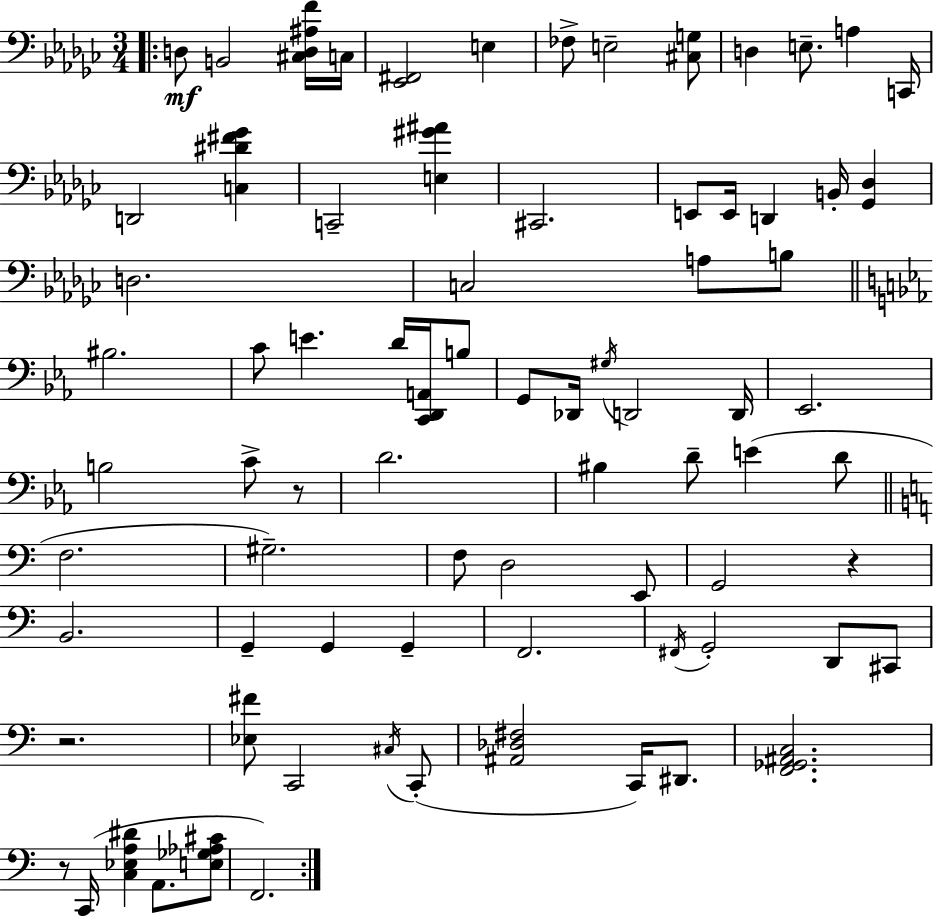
D3/e B2/h [C#3,D3,A#3,F4]/s C3/s [Eb2,F#2]/h E3/q Fb3/e E3/h [C#3,G3]/e D3/q E3/e. A3/q C2/s D2/h [C3,D#4,F#4,Gb4]/q C2/h [E3,G#4,A#4]/q C#2/h. E2/e E2/s D2/q B2/s [Gb2,Db3]/q D3/h. C3/h A3/e B3/e B#3/h. C4/e E4/q. D4/s [C2,D2,A2]/s B3/e G2/e Db2/s {G#3/s} D2/h D2/s Eb2/h. B3/h C4/e R/e D4/h. B#3/q D4/e E4/q D4/e F3/h. G#3/h. F3/e D3/h E2/e G2/h R/q B2/h. G2/q G2/q G2/q F2/h. {F#2/s} G2/h D2/e C#2/e R/h. [Eb3,F#4]/e C2/h {C#3/s} C2/e [A#2,Db3,F#3]/h C2/s D#2/e. [F2,Gb2,A#2,C3]/h. R/e C2/s [C3,Eb3,A3,D#4]/q A2/e. [E3,Gb3,Ab3,C#4]/e F2/h.